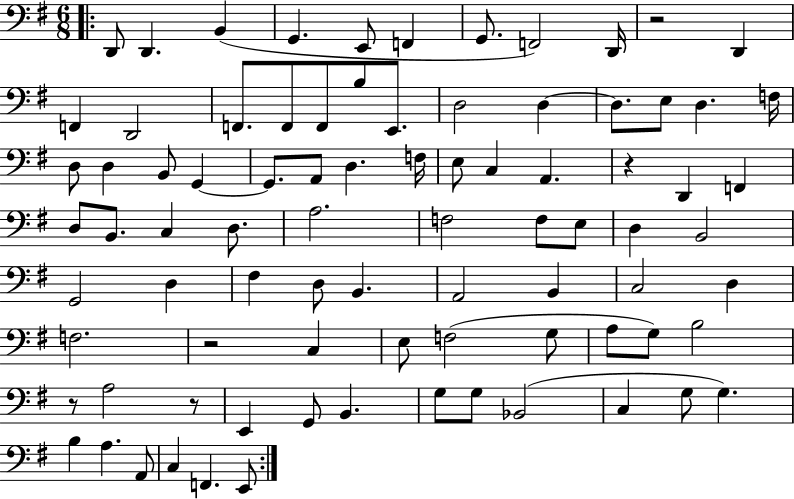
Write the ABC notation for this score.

X:1
T:
M:6/8
L:1/8
K:G clef=bass
|: D,, D,,3 (B,,2 | G,,3 E,, =F,,2 | G,,3/2 =F,,4) D,,/2 | z4 D,,2 |
=F,,2 D,,4 | =F,,3/2 =F,, =F,, B, E,,3/2 | D,4 D,2- | D,3/2 E, D,3 =F,/2 |
D, D,2 B,, G,,2- | G,,3/2 A,, D,3 =F,/2 | E, C,2 A,,3 | z2 D,,2 =F,,2 |
D, B,,3/2 C,2 D,3/2 | A,6 | =F,4 =F, E, | D,2 B,,4 |
G,,4 D,2 | F,2 D, B,,3 | A,,4 B,,2 | C,4 D,2 |
=F,6 | z4 C,2 | E, (=F,4 G, | A, G,) B,4 |
z A,4 z | E,,2 G,, B,,3 | G, G, (_B,,4 | C,2 G, G,3) |
B,2 A,3 A,, | C,2 =F,,3 E,, :|